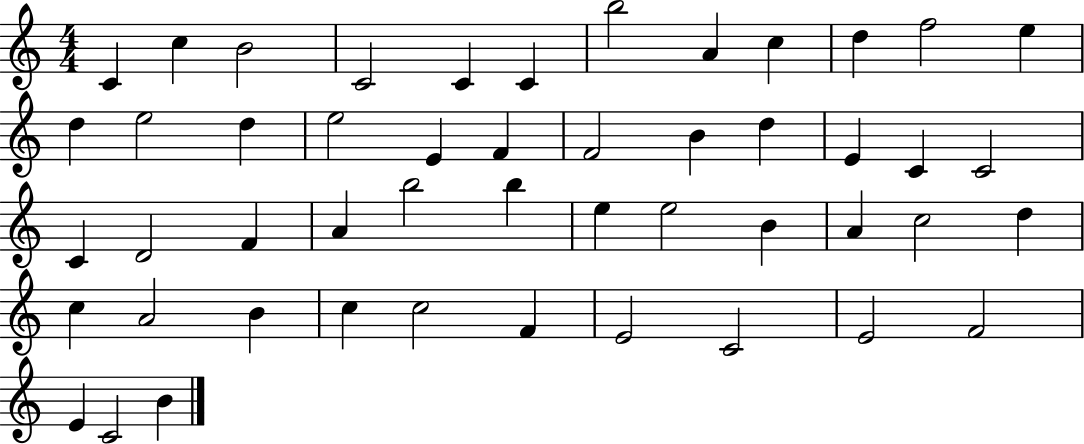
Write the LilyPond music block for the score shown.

{
  \clef treble
  \numericTimeSignature
  \time 4/4
  \key c \major
  c'4 c''4 b'2 | c'2 c'4 c'4 | b''2 a'4 c''4 | d''4 f''2 e''4 | \break d''4 e''2 d''4 | e''2 e'4 f'4 | f'2 b'4 d''4 | e'4 c'4 c'2 | \break c'4 d'2 f'4 | a'4 b''2 b''4 | e''4 e''2 b'4 | a'4 c''2 d''4 | \break c''4 a'2 b'4 | c''4 c''2 f'4 | e'2 c'2 | e'2 f'2 | \break e'4 c'2 b'4 | \bar "|."
}